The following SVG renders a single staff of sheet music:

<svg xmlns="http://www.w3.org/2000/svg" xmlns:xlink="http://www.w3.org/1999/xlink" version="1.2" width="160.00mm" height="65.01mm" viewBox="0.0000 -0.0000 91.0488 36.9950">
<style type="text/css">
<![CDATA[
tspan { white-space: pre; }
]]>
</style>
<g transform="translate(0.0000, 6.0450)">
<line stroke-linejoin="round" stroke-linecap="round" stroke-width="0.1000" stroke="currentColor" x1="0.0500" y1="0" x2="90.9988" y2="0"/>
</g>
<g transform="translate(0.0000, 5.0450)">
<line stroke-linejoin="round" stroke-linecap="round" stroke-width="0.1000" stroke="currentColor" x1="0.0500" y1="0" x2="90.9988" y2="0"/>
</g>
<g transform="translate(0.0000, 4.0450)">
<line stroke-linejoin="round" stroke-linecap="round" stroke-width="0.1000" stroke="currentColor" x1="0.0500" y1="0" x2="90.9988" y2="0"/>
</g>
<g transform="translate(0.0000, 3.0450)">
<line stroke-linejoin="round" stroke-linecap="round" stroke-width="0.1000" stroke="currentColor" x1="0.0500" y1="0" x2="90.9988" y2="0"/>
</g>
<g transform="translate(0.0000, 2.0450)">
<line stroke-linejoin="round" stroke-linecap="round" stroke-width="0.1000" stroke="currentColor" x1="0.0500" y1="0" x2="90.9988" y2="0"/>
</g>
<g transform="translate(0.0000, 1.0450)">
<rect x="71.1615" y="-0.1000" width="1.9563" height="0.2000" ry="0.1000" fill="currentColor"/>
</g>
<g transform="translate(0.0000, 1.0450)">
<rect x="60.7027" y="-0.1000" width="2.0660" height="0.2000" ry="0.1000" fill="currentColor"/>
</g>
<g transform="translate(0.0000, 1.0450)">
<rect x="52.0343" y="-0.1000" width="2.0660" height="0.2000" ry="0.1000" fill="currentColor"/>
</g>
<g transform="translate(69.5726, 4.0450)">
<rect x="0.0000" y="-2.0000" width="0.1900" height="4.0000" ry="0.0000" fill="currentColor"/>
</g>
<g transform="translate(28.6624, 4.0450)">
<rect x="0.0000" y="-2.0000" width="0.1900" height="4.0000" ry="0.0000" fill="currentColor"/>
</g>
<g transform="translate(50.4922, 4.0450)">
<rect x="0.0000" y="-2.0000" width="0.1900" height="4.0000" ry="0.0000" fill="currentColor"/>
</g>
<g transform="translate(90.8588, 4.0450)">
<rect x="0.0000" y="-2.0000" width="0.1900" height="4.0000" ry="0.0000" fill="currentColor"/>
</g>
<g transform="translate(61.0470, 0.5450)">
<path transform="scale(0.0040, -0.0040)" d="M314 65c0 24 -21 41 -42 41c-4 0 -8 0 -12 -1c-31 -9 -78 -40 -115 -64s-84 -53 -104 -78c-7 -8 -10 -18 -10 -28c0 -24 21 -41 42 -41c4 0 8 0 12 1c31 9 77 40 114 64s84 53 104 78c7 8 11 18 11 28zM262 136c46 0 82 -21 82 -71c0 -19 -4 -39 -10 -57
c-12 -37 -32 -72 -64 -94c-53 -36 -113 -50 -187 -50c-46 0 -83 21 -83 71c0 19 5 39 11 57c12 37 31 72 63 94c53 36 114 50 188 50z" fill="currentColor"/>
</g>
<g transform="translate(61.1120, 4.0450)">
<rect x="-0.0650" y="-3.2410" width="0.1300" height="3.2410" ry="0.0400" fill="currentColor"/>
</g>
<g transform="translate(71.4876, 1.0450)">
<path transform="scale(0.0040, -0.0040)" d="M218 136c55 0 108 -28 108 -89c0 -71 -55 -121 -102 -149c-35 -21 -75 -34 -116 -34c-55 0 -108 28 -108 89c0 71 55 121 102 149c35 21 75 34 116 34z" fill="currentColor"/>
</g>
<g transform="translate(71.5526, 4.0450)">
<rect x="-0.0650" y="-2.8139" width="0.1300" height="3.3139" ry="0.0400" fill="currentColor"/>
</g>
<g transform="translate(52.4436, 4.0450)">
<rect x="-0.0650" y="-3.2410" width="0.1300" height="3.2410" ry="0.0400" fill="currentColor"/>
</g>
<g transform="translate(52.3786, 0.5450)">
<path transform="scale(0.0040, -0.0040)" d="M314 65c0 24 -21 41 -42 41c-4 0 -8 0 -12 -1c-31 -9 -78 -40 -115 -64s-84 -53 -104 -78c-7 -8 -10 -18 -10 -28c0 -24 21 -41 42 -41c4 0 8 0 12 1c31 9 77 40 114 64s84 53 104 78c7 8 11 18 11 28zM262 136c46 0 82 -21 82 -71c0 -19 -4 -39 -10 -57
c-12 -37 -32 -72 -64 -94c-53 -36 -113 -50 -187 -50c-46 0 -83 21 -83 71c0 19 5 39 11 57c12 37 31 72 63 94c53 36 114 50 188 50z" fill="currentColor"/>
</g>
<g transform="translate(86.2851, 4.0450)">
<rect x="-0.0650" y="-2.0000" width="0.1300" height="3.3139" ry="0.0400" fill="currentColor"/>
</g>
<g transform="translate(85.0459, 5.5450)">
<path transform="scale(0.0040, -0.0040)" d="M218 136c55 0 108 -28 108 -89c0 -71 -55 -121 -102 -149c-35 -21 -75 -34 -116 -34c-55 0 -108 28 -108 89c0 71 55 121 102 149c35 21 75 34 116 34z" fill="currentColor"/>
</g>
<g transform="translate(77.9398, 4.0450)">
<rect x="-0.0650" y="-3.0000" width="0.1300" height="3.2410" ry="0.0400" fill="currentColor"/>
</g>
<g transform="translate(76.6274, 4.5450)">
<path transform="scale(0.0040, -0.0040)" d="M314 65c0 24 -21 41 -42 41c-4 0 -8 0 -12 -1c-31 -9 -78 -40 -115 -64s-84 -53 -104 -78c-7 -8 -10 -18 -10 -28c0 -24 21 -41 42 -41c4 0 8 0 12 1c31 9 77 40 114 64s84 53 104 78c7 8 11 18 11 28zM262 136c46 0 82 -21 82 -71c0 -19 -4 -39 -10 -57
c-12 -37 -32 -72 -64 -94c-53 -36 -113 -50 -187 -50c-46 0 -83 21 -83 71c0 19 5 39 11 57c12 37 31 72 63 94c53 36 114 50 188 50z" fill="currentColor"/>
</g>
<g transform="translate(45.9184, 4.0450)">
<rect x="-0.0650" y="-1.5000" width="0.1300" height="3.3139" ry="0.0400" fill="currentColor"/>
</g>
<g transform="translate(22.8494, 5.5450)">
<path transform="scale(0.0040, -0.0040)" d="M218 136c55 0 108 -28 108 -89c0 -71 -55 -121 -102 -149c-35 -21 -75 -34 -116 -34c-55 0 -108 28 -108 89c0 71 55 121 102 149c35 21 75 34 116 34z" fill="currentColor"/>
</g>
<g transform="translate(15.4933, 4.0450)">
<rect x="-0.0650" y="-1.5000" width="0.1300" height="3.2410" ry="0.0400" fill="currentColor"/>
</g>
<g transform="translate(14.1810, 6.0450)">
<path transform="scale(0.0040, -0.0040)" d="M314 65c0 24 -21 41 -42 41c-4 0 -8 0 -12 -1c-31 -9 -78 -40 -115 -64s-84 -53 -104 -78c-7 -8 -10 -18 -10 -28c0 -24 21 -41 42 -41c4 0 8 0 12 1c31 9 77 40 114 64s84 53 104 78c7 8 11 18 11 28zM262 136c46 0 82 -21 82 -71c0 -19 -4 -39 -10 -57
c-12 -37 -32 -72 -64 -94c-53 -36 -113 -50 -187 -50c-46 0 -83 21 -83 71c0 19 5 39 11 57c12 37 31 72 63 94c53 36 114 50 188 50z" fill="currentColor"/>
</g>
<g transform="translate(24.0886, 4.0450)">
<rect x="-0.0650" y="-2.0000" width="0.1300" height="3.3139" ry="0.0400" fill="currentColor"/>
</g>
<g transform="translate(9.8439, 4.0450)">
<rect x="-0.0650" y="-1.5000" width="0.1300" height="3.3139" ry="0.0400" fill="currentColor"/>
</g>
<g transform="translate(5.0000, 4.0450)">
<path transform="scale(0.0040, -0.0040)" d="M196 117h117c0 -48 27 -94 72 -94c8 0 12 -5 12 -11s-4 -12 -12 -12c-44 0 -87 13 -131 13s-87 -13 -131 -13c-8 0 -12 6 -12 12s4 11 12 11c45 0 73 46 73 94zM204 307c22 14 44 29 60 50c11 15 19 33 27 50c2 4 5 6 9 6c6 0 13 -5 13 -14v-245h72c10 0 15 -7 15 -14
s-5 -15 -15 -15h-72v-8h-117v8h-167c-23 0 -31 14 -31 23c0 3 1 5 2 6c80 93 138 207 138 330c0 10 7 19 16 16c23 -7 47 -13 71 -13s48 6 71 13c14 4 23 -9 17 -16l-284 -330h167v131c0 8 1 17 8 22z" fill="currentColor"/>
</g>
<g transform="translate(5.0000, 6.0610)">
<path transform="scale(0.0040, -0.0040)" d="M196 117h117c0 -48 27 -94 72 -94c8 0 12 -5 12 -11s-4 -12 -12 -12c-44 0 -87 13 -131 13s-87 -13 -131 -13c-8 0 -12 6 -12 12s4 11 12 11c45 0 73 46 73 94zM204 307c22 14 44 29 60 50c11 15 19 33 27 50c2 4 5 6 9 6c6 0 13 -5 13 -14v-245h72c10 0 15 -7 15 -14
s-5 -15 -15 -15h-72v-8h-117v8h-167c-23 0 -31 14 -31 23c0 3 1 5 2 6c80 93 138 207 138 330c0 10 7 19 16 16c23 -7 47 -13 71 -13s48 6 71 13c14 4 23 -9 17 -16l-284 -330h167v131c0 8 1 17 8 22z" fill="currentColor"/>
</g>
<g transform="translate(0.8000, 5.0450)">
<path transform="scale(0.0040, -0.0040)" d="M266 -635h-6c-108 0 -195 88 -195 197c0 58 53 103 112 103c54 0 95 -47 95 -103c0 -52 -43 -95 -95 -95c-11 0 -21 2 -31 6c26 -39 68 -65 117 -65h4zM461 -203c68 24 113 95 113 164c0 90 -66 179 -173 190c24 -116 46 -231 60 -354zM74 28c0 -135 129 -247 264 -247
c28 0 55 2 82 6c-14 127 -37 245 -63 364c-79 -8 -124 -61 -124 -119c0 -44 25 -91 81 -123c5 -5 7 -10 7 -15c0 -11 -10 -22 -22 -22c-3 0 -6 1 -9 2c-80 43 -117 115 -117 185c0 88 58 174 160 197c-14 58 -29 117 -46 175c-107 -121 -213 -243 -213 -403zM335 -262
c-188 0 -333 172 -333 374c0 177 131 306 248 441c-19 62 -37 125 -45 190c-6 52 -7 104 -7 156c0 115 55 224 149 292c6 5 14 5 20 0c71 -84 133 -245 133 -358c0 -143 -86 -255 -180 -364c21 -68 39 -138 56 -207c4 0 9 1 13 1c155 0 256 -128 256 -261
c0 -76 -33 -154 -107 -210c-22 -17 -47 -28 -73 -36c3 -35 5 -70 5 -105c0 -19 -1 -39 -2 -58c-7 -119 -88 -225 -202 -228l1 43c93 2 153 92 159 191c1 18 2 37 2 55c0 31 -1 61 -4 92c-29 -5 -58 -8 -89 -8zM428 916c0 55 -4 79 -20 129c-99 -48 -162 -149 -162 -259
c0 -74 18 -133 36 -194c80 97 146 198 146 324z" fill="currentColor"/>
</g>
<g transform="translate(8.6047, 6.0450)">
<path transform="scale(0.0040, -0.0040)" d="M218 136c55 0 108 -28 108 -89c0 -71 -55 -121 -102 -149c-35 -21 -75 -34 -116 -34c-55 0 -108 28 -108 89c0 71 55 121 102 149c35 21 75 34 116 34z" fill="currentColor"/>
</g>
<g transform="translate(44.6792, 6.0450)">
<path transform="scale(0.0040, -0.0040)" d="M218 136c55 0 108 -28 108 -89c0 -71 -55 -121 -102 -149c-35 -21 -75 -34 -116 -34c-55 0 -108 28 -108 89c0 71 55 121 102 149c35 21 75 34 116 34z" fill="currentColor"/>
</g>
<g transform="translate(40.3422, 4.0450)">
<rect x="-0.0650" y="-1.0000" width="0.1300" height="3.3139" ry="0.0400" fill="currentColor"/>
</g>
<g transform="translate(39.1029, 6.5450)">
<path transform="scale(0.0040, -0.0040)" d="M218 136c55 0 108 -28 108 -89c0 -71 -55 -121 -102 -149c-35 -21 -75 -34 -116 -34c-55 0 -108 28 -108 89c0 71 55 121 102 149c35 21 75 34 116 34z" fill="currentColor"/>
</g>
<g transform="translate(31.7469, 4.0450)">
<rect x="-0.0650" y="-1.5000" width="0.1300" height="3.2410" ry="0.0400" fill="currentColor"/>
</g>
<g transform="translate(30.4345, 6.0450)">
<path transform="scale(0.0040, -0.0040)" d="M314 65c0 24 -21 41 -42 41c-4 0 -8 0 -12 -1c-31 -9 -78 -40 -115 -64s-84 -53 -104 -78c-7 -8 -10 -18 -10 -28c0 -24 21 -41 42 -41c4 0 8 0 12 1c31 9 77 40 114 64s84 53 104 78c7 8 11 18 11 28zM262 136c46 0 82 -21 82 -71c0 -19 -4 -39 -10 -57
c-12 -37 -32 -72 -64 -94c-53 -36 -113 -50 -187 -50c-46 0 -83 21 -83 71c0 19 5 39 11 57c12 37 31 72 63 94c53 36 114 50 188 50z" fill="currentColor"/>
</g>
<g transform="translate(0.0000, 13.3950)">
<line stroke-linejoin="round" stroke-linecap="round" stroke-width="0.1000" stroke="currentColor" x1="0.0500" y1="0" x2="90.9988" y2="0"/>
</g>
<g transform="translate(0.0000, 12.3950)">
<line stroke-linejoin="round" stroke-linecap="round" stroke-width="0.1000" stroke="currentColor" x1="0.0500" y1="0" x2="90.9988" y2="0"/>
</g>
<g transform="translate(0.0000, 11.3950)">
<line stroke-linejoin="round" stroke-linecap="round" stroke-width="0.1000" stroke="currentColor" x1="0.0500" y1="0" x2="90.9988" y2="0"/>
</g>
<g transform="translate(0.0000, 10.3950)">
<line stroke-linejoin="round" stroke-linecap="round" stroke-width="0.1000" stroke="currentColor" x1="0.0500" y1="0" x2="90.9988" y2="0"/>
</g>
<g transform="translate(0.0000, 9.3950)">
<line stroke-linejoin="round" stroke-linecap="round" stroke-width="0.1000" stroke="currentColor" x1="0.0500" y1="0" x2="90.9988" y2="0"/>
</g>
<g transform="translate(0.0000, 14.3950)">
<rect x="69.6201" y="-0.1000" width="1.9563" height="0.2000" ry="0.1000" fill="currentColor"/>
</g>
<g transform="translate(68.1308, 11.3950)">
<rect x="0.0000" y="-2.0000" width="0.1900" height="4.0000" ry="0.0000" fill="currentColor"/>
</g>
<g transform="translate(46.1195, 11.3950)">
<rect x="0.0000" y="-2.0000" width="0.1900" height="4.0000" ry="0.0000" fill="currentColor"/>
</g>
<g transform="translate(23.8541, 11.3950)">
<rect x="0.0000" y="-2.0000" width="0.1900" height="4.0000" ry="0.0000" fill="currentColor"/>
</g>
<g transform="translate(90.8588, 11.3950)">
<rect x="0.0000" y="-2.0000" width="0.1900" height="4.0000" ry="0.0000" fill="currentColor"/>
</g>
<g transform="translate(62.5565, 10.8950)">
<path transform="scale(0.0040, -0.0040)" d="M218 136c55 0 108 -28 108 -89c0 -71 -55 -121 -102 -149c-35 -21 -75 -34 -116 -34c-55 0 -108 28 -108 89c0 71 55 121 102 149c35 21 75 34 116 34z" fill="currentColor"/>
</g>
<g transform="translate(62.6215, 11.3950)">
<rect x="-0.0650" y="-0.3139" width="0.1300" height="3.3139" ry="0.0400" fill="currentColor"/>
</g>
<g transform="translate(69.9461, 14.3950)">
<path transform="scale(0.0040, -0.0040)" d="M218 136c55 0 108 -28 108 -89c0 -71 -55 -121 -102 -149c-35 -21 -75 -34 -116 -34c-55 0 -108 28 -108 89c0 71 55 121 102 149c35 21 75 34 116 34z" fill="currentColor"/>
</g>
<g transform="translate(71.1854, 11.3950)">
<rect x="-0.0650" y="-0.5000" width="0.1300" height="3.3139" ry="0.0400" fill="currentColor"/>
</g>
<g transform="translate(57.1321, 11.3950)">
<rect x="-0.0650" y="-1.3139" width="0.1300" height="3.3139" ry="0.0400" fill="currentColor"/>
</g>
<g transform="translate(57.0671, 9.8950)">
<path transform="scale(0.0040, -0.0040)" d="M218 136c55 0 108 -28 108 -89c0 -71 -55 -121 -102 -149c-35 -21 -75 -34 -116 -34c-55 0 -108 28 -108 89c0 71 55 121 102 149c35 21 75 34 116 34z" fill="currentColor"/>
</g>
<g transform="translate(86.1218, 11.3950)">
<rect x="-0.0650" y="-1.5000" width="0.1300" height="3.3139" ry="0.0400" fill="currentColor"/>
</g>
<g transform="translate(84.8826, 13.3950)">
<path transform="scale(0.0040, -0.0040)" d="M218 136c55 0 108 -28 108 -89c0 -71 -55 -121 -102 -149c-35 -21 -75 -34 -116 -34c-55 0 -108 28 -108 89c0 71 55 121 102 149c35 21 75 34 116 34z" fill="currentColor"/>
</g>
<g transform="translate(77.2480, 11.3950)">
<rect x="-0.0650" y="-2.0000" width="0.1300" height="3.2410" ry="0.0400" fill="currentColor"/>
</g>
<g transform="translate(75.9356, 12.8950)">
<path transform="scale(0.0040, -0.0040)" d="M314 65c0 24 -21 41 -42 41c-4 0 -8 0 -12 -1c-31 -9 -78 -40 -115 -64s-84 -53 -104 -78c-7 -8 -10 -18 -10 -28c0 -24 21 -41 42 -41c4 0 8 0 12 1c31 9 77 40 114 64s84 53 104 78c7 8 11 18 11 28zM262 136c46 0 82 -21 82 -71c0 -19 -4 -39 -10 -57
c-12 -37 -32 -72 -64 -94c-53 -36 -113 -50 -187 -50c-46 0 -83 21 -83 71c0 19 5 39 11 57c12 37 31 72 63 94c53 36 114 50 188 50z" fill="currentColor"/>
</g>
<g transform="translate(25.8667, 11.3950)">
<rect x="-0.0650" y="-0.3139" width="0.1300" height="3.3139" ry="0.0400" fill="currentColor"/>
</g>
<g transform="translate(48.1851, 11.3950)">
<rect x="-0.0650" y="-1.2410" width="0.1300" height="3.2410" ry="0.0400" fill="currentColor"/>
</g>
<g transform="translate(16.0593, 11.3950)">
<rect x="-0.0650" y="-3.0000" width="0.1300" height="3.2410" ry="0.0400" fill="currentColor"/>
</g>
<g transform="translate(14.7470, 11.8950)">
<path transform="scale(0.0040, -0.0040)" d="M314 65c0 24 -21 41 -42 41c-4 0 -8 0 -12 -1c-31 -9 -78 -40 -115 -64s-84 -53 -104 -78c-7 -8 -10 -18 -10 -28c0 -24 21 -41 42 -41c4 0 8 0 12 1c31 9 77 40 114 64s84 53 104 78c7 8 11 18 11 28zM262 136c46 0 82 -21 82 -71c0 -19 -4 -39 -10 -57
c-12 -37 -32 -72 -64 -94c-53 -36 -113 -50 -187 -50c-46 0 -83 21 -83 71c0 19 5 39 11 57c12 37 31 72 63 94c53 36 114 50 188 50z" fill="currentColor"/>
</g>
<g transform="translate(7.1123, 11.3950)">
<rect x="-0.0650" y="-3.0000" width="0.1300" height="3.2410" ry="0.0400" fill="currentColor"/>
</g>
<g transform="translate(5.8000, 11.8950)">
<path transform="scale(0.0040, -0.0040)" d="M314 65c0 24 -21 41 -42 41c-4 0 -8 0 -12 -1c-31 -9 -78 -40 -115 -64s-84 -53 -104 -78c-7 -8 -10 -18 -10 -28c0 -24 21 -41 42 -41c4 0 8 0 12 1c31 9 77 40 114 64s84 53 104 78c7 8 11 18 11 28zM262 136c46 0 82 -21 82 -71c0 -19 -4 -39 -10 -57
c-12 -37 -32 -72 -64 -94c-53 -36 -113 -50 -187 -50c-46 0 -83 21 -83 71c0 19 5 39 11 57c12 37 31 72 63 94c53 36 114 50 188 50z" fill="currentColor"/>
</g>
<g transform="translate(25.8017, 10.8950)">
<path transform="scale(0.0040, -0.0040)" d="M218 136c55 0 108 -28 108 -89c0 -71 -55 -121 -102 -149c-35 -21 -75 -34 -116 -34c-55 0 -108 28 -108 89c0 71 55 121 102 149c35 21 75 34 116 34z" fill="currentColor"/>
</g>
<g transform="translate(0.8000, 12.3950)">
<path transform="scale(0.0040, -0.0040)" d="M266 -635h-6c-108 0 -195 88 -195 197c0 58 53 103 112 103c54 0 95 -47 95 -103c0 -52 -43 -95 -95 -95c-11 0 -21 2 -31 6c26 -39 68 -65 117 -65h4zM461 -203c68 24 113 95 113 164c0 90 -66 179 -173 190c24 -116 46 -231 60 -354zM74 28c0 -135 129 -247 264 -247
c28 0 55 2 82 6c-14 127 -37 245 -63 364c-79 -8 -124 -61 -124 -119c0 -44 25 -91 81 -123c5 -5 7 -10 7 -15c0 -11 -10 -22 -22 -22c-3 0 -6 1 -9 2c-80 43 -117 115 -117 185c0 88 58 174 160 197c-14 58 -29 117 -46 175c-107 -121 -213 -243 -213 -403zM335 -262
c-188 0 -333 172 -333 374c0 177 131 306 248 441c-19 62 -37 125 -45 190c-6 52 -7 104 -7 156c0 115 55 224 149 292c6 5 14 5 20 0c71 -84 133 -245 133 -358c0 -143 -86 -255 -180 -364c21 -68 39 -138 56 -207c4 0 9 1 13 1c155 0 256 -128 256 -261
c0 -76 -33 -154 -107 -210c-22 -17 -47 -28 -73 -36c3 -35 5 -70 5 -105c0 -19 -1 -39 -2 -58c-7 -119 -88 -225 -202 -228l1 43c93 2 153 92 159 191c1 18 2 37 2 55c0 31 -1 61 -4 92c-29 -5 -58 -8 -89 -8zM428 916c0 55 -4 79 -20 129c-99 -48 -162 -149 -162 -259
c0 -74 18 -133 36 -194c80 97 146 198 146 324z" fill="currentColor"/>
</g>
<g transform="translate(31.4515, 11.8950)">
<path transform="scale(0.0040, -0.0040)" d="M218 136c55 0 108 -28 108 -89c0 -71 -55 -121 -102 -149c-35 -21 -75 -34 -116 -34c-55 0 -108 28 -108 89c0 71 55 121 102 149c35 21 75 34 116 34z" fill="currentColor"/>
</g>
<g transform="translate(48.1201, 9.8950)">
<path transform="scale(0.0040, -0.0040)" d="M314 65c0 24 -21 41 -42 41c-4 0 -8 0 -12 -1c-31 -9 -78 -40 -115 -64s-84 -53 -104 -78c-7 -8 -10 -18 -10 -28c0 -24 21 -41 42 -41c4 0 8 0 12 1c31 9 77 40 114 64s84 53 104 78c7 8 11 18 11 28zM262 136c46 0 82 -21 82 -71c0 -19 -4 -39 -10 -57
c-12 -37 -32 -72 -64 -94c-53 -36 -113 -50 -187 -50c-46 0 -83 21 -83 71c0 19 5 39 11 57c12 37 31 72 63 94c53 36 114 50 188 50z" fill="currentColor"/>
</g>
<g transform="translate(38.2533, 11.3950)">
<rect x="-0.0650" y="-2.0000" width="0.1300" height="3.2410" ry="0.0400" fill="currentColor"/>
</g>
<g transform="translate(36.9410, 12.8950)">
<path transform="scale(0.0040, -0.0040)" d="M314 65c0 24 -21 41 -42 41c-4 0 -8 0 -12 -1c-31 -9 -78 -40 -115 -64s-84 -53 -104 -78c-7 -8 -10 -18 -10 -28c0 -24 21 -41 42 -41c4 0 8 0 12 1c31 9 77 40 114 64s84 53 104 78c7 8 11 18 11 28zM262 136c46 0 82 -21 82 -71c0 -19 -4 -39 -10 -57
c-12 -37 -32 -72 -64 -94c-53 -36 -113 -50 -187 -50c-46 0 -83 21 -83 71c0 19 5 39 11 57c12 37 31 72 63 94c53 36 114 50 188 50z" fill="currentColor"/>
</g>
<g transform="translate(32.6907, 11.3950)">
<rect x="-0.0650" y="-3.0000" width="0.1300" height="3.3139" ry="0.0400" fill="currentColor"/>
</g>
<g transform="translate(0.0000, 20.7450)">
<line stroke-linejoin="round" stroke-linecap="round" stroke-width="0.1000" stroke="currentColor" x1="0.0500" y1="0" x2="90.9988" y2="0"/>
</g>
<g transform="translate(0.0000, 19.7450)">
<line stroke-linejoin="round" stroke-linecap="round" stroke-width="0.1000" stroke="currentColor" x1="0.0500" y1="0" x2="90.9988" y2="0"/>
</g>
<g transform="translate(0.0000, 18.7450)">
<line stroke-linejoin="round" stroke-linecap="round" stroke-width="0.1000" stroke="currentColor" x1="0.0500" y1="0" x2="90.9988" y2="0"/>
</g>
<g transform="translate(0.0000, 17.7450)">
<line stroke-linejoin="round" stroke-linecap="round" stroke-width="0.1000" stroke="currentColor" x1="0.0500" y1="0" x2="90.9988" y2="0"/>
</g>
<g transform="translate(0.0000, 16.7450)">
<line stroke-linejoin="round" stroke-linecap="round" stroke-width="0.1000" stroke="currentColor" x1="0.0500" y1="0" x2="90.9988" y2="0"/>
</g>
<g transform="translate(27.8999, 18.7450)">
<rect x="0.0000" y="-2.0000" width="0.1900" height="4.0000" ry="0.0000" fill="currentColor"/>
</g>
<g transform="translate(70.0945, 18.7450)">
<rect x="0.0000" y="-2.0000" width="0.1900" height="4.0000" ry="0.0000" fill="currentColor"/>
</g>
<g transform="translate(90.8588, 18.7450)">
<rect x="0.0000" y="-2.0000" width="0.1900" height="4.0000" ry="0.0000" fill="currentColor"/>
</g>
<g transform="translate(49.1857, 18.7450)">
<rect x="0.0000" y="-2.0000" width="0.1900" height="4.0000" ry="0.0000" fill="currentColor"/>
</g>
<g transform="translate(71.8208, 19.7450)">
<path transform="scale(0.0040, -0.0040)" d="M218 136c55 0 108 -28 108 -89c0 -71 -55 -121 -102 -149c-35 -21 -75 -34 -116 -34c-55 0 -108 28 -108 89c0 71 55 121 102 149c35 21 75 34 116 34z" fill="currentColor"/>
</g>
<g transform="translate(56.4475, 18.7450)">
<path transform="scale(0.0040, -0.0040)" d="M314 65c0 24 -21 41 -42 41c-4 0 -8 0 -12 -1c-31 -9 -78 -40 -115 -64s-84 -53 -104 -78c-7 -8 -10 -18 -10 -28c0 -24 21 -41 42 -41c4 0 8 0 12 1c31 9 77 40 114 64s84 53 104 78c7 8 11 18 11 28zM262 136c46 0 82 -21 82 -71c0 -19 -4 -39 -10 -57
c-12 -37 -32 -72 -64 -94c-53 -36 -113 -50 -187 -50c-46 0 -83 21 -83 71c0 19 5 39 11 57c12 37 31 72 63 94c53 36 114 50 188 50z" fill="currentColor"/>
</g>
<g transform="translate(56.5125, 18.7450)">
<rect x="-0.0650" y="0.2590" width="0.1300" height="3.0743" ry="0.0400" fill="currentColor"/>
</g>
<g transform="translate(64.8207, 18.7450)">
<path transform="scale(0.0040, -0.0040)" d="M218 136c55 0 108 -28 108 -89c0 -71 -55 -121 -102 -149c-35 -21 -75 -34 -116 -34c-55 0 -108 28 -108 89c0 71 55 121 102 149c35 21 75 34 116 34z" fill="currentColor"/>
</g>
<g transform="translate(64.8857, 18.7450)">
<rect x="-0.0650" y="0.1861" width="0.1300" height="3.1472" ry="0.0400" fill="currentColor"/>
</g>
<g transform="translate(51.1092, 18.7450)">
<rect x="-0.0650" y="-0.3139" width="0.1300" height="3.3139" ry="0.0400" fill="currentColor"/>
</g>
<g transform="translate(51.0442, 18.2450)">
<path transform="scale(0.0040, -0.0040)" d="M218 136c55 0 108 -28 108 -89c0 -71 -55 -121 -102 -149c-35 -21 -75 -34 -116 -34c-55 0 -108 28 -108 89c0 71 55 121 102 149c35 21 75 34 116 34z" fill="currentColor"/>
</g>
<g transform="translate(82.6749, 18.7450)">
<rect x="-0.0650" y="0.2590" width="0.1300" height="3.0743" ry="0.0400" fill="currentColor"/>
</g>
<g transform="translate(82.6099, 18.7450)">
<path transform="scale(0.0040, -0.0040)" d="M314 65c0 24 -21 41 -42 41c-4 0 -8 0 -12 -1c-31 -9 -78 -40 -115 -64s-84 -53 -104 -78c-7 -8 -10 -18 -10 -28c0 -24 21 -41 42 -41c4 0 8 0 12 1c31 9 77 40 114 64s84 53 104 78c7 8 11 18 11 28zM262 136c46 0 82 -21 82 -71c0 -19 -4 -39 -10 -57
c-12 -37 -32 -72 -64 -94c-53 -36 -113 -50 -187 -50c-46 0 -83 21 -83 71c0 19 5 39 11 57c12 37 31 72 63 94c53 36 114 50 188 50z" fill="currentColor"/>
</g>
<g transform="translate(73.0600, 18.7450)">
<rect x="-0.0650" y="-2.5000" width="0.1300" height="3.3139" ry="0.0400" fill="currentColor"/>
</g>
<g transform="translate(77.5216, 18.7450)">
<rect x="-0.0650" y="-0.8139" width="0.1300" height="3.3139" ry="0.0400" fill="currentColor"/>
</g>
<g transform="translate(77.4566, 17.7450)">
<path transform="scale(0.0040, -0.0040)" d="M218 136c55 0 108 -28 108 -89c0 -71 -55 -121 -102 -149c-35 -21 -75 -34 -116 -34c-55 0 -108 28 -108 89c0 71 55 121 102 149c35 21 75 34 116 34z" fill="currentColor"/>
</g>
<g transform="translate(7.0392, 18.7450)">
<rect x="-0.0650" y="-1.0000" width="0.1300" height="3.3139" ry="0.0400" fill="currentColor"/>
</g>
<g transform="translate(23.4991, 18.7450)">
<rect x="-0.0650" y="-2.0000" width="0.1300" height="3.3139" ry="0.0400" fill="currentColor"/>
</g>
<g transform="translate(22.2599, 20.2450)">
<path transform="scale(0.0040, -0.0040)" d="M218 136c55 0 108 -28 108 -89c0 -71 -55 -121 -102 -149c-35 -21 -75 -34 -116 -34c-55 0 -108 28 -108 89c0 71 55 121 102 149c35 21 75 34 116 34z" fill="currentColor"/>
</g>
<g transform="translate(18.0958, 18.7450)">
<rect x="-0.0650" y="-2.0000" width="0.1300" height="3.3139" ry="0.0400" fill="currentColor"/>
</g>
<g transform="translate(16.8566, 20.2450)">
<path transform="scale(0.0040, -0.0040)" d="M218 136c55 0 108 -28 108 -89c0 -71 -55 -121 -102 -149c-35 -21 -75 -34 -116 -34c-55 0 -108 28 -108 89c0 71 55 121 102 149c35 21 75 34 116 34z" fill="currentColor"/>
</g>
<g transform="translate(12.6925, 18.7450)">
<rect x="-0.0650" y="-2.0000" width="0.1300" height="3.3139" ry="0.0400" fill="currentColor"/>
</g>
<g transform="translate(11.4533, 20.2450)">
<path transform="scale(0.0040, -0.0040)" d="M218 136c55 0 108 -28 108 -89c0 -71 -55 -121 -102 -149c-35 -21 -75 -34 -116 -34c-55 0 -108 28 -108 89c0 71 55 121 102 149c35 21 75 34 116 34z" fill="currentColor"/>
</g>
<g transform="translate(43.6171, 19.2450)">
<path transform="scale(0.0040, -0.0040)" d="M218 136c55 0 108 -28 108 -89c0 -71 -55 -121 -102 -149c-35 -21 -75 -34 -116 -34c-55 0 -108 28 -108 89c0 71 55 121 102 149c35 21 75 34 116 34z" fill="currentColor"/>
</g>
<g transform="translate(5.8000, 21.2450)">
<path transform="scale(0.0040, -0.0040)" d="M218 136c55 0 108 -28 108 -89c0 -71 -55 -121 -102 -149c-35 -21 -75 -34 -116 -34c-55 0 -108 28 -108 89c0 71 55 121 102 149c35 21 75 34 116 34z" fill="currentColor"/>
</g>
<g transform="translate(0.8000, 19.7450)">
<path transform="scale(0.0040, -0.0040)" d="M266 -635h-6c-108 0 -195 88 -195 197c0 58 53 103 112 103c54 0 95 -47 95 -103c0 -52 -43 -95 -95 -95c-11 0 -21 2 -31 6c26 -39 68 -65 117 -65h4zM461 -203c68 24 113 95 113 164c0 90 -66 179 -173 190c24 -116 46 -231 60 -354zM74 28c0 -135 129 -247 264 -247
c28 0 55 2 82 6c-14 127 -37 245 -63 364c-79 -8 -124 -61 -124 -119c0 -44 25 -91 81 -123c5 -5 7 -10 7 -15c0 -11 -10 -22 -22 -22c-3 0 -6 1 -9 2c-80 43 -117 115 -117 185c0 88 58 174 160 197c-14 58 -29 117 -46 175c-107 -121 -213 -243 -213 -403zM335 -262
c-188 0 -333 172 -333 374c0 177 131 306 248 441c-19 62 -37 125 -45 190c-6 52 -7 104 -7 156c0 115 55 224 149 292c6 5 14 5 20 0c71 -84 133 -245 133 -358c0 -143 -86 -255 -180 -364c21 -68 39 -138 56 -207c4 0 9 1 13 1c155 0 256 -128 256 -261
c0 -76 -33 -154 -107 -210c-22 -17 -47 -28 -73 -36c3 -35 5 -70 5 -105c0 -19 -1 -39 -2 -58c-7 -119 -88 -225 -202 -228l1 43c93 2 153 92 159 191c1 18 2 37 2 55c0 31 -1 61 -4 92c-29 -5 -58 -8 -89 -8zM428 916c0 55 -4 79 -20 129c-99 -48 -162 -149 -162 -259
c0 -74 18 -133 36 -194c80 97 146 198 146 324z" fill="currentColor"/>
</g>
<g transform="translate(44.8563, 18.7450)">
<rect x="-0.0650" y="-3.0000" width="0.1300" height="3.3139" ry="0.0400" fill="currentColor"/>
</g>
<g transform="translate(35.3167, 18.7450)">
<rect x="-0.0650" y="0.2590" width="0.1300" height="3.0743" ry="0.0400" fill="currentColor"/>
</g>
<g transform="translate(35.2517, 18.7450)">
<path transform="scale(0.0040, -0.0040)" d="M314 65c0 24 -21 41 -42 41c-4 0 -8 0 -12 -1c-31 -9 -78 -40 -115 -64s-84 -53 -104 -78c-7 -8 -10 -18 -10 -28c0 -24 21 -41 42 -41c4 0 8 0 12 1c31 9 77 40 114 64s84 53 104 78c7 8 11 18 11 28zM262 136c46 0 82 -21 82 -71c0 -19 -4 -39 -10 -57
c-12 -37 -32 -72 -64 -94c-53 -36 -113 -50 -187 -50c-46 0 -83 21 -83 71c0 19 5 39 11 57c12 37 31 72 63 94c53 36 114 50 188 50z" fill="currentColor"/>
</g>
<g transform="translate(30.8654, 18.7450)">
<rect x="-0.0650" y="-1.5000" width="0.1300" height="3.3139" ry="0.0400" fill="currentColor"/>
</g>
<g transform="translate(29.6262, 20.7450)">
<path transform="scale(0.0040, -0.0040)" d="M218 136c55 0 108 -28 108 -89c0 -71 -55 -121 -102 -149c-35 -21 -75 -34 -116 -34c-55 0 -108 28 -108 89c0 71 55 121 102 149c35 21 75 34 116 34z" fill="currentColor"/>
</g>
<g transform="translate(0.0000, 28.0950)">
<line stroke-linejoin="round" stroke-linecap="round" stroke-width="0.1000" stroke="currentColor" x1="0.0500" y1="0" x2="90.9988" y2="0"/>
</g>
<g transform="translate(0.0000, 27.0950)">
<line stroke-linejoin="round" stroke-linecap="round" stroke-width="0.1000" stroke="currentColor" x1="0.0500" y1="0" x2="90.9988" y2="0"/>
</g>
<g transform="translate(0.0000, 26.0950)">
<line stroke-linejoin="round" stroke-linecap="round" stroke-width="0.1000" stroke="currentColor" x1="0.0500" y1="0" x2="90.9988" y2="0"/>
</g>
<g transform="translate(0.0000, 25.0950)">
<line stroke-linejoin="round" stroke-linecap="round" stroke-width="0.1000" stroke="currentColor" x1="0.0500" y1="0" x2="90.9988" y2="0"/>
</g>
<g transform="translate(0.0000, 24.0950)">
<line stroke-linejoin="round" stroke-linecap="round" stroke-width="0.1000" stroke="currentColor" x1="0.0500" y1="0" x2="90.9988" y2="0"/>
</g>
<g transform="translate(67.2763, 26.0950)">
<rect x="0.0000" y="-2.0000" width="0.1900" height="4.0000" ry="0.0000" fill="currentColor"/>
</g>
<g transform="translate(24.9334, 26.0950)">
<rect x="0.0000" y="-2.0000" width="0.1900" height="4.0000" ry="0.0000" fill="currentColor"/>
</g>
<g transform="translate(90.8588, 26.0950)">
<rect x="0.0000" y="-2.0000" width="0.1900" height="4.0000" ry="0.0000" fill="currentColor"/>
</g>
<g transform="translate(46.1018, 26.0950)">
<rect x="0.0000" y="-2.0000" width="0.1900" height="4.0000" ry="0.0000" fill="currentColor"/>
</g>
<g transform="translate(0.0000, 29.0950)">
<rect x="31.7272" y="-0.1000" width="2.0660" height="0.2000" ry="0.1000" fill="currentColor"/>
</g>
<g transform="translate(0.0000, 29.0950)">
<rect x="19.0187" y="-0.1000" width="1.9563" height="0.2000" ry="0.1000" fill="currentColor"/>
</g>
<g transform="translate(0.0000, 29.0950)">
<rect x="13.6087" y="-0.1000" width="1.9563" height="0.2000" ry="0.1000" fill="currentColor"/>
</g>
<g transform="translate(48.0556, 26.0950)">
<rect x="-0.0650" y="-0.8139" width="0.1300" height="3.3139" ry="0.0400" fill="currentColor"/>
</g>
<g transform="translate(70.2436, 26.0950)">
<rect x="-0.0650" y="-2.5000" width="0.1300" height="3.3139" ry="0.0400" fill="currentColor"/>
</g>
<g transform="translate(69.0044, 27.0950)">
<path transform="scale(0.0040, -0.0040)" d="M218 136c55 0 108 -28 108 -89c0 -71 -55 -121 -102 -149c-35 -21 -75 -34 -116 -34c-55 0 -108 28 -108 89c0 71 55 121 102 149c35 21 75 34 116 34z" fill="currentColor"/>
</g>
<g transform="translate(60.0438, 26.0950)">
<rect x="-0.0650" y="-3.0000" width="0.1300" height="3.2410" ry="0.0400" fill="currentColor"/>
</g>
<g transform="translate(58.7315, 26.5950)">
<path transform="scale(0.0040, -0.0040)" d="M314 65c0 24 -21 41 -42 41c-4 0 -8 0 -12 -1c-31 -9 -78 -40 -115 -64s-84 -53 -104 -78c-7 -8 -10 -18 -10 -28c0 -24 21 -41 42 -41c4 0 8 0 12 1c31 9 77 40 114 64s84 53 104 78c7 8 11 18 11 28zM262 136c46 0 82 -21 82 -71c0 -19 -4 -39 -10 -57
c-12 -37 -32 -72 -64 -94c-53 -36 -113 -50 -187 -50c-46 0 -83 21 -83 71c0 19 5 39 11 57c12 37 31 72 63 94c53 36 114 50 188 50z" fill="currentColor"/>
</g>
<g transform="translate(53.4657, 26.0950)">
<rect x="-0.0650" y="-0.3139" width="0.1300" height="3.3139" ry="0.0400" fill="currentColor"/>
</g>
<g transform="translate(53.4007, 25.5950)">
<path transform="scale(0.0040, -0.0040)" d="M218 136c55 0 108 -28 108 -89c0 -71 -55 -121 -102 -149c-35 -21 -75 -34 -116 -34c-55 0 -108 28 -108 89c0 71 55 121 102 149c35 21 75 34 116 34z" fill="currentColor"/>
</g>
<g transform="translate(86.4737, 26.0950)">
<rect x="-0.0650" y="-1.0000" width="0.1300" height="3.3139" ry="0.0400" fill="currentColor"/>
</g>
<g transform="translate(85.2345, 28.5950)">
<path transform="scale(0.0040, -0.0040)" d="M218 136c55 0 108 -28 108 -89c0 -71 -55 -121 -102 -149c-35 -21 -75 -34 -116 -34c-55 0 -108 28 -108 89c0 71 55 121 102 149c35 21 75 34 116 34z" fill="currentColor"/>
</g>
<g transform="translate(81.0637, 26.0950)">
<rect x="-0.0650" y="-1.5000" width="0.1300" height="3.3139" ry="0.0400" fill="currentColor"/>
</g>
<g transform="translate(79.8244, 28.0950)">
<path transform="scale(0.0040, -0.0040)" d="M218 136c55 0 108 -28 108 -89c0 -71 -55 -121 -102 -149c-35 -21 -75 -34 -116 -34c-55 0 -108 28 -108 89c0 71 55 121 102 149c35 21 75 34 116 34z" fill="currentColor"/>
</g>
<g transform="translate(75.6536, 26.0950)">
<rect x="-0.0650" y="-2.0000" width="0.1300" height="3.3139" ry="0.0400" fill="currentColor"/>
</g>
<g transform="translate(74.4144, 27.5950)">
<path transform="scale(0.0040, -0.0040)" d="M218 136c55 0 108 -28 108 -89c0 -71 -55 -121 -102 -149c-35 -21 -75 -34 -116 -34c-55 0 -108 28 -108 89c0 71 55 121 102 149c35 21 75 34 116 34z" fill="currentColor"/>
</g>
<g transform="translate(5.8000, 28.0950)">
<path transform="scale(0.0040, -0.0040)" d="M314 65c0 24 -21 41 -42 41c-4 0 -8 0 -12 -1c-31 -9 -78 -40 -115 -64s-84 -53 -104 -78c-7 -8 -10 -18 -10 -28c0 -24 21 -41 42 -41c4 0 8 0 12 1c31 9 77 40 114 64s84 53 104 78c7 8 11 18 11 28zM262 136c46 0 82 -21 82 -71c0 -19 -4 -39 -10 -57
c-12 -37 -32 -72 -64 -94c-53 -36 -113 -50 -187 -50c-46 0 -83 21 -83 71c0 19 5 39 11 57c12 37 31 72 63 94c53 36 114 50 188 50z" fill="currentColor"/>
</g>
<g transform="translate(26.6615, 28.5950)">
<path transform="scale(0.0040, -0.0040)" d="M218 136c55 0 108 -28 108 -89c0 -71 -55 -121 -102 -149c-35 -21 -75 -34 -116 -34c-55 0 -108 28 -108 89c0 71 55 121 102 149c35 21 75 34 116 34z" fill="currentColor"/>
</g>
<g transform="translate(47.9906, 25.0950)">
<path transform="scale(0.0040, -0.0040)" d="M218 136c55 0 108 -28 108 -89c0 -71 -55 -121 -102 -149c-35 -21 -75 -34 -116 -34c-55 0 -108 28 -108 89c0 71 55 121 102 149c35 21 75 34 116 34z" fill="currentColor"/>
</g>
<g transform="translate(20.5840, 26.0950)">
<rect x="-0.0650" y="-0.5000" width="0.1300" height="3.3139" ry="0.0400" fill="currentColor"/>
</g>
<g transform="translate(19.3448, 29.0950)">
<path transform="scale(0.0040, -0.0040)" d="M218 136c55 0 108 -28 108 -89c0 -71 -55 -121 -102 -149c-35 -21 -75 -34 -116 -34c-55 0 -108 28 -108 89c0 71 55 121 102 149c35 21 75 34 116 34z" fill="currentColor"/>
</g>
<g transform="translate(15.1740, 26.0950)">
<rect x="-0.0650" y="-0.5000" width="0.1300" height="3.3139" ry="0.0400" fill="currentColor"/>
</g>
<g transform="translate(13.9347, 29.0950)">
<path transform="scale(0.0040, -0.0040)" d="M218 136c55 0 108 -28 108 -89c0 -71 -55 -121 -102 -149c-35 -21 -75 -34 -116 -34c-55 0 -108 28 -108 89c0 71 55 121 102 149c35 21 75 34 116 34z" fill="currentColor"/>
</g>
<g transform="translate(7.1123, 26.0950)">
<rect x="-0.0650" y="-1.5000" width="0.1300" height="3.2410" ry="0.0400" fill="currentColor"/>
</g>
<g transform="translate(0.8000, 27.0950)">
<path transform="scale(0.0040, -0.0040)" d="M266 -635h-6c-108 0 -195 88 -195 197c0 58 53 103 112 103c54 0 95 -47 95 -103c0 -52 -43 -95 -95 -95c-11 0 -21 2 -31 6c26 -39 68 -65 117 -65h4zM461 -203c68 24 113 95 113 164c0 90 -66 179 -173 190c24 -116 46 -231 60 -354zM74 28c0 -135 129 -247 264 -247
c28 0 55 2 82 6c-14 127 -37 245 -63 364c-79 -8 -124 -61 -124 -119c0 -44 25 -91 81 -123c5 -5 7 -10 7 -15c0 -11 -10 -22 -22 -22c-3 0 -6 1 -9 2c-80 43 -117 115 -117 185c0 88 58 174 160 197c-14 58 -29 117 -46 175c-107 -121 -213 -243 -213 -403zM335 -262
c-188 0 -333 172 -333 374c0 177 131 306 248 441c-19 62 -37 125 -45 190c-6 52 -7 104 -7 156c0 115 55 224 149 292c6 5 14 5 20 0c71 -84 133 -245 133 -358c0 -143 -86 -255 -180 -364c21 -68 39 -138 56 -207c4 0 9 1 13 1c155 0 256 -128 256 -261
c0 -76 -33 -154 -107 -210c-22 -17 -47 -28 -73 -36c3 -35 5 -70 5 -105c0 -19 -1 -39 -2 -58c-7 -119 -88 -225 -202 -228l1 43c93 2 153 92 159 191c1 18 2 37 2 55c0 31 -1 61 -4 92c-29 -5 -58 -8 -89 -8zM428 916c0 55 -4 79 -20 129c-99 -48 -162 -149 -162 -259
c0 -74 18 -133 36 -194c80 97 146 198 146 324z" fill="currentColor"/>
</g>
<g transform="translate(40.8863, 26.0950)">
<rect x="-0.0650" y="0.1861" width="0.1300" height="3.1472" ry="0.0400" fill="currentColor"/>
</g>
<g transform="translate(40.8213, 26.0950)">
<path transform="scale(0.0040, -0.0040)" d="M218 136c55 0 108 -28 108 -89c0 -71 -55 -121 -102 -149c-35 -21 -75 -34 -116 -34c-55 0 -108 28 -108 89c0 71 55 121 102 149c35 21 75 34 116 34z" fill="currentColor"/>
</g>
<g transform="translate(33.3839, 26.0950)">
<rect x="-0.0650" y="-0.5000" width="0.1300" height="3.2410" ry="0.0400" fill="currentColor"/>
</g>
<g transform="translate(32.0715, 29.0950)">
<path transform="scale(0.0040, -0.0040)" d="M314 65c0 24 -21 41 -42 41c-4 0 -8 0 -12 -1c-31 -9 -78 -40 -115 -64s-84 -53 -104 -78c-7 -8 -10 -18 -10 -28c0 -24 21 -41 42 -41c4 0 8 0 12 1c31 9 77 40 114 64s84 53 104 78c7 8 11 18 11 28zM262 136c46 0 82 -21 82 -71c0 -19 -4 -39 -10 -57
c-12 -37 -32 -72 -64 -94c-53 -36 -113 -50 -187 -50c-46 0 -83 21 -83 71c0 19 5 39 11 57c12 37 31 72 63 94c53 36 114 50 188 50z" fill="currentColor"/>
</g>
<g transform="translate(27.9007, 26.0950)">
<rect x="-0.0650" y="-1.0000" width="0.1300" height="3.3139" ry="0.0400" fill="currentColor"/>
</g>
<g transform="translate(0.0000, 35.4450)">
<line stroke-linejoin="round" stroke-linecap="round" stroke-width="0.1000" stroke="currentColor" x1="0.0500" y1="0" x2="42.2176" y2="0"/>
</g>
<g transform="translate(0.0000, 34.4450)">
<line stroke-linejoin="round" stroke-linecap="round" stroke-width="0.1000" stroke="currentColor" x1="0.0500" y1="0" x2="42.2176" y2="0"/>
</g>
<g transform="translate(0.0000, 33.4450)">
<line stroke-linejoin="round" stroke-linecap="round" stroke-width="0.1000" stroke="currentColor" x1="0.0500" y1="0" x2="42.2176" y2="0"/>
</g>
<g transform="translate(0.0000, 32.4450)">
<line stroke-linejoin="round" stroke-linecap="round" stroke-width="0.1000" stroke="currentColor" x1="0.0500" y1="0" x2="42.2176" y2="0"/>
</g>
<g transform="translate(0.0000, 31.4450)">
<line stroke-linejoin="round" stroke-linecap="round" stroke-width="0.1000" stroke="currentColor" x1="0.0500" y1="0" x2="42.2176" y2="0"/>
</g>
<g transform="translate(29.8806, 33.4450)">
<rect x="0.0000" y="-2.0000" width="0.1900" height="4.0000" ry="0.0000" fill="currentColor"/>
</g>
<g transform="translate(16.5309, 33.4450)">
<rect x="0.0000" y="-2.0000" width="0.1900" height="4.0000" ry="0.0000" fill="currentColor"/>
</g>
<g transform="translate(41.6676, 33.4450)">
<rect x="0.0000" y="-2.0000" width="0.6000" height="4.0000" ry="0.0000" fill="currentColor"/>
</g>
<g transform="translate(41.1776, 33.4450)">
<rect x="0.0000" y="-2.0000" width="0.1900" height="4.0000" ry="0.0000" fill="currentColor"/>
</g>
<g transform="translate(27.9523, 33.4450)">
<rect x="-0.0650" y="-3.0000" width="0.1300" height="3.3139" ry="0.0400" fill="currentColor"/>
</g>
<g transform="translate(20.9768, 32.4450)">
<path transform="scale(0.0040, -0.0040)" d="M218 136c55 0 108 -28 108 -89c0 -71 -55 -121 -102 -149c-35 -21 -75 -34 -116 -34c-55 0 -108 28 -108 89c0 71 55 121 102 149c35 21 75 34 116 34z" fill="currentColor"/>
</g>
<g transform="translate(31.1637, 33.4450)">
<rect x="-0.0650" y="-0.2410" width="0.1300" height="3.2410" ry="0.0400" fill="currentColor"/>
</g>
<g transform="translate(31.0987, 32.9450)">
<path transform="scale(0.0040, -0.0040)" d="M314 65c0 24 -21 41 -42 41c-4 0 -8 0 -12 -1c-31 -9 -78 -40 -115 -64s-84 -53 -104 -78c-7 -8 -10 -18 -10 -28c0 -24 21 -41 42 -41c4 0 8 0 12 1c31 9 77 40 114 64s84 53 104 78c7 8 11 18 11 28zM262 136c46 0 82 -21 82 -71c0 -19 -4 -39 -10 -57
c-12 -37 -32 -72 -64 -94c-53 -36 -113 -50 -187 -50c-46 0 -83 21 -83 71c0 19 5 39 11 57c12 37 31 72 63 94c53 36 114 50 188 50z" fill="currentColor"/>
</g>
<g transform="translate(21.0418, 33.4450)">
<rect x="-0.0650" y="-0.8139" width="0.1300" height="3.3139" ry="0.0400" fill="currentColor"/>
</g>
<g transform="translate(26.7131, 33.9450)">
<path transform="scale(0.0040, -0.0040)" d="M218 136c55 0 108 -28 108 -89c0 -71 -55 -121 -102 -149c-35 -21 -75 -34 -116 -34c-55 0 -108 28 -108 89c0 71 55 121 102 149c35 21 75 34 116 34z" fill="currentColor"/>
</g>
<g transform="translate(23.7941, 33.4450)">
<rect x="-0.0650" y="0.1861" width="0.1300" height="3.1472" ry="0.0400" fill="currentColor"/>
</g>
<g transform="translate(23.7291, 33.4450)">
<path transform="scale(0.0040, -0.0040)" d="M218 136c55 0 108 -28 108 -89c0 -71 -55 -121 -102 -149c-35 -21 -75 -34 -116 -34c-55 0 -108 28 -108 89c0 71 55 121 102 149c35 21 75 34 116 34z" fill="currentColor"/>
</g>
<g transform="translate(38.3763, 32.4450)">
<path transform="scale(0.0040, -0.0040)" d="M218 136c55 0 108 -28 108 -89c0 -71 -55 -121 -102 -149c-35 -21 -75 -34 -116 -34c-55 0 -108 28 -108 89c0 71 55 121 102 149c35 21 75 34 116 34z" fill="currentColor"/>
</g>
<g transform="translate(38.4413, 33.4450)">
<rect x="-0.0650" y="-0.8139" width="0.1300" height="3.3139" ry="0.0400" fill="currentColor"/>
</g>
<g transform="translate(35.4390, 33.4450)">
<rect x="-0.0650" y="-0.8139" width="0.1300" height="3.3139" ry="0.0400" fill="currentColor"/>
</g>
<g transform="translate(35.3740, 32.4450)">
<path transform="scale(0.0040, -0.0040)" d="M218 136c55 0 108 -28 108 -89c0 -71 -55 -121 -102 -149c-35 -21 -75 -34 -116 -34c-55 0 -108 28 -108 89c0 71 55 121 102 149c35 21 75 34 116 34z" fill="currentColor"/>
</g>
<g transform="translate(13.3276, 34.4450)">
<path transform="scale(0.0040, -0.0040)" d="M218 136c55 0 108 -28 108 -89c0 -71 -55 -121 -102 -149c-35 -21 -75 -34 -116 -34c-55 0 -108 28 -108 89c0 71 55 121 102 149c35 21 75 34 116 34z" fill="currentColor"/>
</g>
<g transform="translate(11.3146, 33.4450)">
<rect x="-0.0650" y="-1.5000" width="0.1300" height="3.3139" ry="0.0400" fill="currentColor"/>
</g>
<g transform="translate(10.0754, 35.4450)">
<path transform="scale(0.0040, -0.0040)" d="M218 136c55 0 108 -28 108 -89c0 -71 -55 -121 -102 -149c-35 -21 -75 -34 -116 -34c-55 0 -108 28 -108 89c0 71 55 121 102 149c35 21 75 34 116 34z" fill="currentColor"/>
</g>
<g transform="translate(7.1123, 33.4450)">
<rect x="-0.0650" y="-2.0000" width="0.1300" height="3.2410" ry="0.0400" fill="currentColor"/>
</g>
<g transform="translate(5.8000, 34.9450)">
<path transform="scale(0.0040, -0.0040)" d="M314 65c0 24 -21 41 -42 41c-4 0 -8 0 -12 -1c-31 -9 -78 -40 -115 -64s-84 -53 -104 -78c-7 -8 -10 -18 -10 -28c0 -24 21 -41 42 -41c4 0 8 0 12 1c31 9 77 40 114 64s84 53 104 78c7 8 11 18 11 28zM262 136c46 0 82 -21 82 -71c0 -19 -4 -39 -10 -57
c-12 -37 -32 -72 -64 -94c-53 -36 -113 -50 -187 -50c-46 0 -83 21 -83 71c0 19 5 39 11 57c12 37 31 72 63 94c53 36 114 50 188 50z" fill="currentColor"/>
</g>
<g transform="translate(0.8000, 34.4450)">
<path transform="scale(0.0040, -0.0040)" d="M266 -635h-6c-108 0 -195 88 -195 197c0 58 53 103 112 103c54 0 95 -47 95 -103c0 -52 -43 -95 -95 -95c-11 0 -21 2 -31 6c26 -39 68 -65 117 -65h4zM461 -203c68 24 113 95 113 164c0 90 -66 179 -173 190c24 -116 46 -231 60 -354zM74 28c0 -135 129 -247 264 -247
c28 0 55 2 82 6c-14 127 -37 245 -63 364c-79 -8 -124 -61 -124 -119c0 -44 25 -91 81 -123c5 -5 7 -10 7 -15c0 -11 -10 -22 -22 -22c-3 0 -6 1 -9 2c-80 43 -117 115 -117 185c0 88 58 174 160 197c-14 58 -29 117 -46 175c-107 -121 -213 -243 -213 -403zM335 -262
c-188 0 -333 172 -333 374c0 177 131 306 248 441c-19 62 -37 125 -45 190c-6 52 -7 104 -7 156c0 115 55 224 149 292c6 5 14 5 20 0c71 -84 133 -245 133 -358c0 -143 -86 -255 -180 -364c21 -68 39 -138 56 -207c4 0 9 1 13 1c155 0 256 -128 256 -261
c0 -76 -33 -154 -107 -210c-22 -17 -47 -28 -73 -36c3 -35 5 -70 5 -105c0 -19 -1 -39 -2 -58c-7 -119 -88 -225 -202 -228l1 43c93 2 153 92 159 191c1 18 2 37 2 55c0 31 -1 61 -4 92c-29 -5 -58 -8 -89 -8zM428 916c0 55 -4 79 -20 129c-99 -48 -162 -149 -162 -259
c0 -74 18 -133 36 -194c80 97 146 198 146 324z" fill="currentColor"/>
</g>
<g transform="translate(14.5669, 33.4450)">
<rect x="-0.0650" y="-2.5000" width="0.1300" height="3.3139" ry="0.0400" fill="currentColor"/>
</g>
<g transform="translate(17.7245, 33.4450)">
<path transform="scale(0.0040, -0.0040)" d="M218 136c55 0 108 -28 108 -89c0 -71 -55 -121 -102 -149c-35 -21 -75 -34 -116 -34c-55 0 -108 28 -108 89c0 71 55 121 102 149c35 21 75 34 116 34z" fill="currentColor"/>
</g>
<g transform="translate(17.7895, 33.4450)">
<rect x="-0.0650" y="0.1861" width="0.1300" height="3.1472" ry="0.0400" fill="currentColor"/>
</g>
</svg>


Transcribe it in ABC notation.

X:1
T:
M:4/4
L:1/8
K:C
E2 E4 F2 | E4 D2 E2 | b4 b4 | a2 A4 F2 |
A4 A4 | c2 A2 F4 | e4 e2 c2 | C2 F4 E2 |
D2 F2 F2 F2 | E2 B4 A2 | c2 B4 B2 | G2 d2 B4 |
E4 C2 C2 | D2 C4 B2 | d2 c2 A4 | G2 F2 E2 D2 |
F4 E2 G2 | B2 d2 B2 A2 | c4 d2 d2 |]